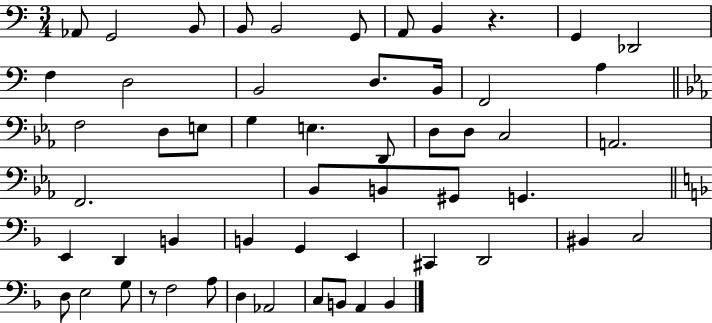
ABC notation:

X:1
T:
M:3/4
L:1/8
K:C clef=bass
_A,, G,,4 B,, | B,, B,,4 G,, | A,, B,,2 z3 | G,,2 _D,,4 |
F,2 D,4 | B,,4 D,3/2 B,,/2 | F,,4 A,2 ||
K:Cm clef=bass
F,4 D, =E, | G,2 =E,3 D,, | D, D, C,4 | =A,,6 |
F,,6 | B,, =B,, ^G,, =G,,3 ||
K:F clef=bass
E,,2 D,,2 =B,,2 | =B,,2 G,,2 E,,2 | ^C,,2 D,,4 | ^B,,2 C,4 |
D, E,4 G, | z F,4 A, | D,2 _A,,4 | C, =B,, A,,2 =B,,2 |]